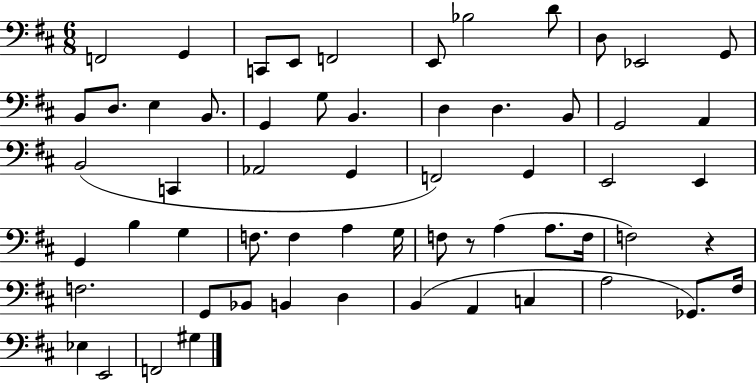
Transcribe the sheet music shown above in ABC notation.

X:1
T:
M:6/8
L:1/8
K:D clef=bass
=F,,4 G,,2 | =C,, E,, =F,,4 | E,, _B,4 D | D, _E,,4 G,, |
B,, D,3/2 E,2 B,,3/2 | G,,2 G, B,,3 | D,2 D,3 B,, | G,,4 A,,2 |
(B,,4 =C,,2 | _A,,4 G,,2 | =F,,4) G,,2 | E,,4 E,,2 |
G,,2 B,2 G,2 | =F,3/2 =F,2 A,2 G,/2 | =F, z (A,2 A,3/2 =F,/2 | =F,4) z2 |
=F,6 | G,, _B,, =B,,2 D,2 | (B,,2 A,,2 =C,2 | A,4 _G,,3/2) F,/2 |
_E,2 =E,,4 | =F,,4 ^G,2 |]